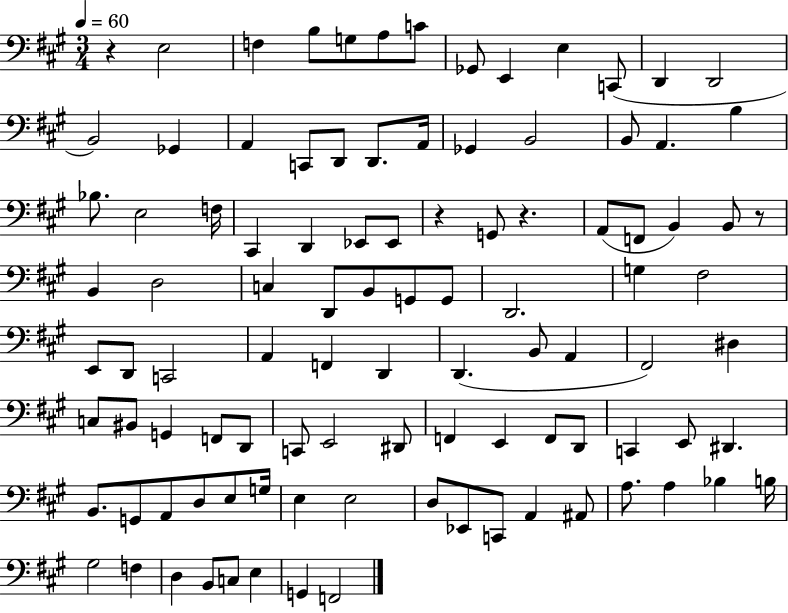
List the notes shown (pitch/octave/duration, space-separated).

R/q E3/h F3/q B3/e G3/e A3/e C4/e Gb2/e E2/q E3/q C2/e D2/q D2/h B2/h Gb2/q A2/q C2/e D2/e D2/e. A2/s Gb2/q B2/h B2/e A2/q. B3/q Bb3/e. E3/h F3/s C#2/q D2/q Eb2/e Eb2/e R/q G2/e R/q. A2/e F2/e B2/q B2/e R/e B2/q D3/h C3/q D2/e B2/e G2/e G2/e D2/h. G3/q F#3/h E2/e D2/e C2/h A2/q F2/q D2/q D2/q. B2/e A2/q F#2/h D#3/q C3/e B#2/e G2/q F2/e D2/e C2/e E2/h D#2/e F2/q E2/q F2/e D2/e C2/q E2/e D#2/q. B2/e. G2/e A2/e D3/e E3/e G3/s E3/q E3/h D3/e Eb2/e C2/e A2/q A#2/e A3/e. A3/q Bb3/q B3/s G#3/h F3/q D3/q B2/e C3/e E3/q G2/q F2/h